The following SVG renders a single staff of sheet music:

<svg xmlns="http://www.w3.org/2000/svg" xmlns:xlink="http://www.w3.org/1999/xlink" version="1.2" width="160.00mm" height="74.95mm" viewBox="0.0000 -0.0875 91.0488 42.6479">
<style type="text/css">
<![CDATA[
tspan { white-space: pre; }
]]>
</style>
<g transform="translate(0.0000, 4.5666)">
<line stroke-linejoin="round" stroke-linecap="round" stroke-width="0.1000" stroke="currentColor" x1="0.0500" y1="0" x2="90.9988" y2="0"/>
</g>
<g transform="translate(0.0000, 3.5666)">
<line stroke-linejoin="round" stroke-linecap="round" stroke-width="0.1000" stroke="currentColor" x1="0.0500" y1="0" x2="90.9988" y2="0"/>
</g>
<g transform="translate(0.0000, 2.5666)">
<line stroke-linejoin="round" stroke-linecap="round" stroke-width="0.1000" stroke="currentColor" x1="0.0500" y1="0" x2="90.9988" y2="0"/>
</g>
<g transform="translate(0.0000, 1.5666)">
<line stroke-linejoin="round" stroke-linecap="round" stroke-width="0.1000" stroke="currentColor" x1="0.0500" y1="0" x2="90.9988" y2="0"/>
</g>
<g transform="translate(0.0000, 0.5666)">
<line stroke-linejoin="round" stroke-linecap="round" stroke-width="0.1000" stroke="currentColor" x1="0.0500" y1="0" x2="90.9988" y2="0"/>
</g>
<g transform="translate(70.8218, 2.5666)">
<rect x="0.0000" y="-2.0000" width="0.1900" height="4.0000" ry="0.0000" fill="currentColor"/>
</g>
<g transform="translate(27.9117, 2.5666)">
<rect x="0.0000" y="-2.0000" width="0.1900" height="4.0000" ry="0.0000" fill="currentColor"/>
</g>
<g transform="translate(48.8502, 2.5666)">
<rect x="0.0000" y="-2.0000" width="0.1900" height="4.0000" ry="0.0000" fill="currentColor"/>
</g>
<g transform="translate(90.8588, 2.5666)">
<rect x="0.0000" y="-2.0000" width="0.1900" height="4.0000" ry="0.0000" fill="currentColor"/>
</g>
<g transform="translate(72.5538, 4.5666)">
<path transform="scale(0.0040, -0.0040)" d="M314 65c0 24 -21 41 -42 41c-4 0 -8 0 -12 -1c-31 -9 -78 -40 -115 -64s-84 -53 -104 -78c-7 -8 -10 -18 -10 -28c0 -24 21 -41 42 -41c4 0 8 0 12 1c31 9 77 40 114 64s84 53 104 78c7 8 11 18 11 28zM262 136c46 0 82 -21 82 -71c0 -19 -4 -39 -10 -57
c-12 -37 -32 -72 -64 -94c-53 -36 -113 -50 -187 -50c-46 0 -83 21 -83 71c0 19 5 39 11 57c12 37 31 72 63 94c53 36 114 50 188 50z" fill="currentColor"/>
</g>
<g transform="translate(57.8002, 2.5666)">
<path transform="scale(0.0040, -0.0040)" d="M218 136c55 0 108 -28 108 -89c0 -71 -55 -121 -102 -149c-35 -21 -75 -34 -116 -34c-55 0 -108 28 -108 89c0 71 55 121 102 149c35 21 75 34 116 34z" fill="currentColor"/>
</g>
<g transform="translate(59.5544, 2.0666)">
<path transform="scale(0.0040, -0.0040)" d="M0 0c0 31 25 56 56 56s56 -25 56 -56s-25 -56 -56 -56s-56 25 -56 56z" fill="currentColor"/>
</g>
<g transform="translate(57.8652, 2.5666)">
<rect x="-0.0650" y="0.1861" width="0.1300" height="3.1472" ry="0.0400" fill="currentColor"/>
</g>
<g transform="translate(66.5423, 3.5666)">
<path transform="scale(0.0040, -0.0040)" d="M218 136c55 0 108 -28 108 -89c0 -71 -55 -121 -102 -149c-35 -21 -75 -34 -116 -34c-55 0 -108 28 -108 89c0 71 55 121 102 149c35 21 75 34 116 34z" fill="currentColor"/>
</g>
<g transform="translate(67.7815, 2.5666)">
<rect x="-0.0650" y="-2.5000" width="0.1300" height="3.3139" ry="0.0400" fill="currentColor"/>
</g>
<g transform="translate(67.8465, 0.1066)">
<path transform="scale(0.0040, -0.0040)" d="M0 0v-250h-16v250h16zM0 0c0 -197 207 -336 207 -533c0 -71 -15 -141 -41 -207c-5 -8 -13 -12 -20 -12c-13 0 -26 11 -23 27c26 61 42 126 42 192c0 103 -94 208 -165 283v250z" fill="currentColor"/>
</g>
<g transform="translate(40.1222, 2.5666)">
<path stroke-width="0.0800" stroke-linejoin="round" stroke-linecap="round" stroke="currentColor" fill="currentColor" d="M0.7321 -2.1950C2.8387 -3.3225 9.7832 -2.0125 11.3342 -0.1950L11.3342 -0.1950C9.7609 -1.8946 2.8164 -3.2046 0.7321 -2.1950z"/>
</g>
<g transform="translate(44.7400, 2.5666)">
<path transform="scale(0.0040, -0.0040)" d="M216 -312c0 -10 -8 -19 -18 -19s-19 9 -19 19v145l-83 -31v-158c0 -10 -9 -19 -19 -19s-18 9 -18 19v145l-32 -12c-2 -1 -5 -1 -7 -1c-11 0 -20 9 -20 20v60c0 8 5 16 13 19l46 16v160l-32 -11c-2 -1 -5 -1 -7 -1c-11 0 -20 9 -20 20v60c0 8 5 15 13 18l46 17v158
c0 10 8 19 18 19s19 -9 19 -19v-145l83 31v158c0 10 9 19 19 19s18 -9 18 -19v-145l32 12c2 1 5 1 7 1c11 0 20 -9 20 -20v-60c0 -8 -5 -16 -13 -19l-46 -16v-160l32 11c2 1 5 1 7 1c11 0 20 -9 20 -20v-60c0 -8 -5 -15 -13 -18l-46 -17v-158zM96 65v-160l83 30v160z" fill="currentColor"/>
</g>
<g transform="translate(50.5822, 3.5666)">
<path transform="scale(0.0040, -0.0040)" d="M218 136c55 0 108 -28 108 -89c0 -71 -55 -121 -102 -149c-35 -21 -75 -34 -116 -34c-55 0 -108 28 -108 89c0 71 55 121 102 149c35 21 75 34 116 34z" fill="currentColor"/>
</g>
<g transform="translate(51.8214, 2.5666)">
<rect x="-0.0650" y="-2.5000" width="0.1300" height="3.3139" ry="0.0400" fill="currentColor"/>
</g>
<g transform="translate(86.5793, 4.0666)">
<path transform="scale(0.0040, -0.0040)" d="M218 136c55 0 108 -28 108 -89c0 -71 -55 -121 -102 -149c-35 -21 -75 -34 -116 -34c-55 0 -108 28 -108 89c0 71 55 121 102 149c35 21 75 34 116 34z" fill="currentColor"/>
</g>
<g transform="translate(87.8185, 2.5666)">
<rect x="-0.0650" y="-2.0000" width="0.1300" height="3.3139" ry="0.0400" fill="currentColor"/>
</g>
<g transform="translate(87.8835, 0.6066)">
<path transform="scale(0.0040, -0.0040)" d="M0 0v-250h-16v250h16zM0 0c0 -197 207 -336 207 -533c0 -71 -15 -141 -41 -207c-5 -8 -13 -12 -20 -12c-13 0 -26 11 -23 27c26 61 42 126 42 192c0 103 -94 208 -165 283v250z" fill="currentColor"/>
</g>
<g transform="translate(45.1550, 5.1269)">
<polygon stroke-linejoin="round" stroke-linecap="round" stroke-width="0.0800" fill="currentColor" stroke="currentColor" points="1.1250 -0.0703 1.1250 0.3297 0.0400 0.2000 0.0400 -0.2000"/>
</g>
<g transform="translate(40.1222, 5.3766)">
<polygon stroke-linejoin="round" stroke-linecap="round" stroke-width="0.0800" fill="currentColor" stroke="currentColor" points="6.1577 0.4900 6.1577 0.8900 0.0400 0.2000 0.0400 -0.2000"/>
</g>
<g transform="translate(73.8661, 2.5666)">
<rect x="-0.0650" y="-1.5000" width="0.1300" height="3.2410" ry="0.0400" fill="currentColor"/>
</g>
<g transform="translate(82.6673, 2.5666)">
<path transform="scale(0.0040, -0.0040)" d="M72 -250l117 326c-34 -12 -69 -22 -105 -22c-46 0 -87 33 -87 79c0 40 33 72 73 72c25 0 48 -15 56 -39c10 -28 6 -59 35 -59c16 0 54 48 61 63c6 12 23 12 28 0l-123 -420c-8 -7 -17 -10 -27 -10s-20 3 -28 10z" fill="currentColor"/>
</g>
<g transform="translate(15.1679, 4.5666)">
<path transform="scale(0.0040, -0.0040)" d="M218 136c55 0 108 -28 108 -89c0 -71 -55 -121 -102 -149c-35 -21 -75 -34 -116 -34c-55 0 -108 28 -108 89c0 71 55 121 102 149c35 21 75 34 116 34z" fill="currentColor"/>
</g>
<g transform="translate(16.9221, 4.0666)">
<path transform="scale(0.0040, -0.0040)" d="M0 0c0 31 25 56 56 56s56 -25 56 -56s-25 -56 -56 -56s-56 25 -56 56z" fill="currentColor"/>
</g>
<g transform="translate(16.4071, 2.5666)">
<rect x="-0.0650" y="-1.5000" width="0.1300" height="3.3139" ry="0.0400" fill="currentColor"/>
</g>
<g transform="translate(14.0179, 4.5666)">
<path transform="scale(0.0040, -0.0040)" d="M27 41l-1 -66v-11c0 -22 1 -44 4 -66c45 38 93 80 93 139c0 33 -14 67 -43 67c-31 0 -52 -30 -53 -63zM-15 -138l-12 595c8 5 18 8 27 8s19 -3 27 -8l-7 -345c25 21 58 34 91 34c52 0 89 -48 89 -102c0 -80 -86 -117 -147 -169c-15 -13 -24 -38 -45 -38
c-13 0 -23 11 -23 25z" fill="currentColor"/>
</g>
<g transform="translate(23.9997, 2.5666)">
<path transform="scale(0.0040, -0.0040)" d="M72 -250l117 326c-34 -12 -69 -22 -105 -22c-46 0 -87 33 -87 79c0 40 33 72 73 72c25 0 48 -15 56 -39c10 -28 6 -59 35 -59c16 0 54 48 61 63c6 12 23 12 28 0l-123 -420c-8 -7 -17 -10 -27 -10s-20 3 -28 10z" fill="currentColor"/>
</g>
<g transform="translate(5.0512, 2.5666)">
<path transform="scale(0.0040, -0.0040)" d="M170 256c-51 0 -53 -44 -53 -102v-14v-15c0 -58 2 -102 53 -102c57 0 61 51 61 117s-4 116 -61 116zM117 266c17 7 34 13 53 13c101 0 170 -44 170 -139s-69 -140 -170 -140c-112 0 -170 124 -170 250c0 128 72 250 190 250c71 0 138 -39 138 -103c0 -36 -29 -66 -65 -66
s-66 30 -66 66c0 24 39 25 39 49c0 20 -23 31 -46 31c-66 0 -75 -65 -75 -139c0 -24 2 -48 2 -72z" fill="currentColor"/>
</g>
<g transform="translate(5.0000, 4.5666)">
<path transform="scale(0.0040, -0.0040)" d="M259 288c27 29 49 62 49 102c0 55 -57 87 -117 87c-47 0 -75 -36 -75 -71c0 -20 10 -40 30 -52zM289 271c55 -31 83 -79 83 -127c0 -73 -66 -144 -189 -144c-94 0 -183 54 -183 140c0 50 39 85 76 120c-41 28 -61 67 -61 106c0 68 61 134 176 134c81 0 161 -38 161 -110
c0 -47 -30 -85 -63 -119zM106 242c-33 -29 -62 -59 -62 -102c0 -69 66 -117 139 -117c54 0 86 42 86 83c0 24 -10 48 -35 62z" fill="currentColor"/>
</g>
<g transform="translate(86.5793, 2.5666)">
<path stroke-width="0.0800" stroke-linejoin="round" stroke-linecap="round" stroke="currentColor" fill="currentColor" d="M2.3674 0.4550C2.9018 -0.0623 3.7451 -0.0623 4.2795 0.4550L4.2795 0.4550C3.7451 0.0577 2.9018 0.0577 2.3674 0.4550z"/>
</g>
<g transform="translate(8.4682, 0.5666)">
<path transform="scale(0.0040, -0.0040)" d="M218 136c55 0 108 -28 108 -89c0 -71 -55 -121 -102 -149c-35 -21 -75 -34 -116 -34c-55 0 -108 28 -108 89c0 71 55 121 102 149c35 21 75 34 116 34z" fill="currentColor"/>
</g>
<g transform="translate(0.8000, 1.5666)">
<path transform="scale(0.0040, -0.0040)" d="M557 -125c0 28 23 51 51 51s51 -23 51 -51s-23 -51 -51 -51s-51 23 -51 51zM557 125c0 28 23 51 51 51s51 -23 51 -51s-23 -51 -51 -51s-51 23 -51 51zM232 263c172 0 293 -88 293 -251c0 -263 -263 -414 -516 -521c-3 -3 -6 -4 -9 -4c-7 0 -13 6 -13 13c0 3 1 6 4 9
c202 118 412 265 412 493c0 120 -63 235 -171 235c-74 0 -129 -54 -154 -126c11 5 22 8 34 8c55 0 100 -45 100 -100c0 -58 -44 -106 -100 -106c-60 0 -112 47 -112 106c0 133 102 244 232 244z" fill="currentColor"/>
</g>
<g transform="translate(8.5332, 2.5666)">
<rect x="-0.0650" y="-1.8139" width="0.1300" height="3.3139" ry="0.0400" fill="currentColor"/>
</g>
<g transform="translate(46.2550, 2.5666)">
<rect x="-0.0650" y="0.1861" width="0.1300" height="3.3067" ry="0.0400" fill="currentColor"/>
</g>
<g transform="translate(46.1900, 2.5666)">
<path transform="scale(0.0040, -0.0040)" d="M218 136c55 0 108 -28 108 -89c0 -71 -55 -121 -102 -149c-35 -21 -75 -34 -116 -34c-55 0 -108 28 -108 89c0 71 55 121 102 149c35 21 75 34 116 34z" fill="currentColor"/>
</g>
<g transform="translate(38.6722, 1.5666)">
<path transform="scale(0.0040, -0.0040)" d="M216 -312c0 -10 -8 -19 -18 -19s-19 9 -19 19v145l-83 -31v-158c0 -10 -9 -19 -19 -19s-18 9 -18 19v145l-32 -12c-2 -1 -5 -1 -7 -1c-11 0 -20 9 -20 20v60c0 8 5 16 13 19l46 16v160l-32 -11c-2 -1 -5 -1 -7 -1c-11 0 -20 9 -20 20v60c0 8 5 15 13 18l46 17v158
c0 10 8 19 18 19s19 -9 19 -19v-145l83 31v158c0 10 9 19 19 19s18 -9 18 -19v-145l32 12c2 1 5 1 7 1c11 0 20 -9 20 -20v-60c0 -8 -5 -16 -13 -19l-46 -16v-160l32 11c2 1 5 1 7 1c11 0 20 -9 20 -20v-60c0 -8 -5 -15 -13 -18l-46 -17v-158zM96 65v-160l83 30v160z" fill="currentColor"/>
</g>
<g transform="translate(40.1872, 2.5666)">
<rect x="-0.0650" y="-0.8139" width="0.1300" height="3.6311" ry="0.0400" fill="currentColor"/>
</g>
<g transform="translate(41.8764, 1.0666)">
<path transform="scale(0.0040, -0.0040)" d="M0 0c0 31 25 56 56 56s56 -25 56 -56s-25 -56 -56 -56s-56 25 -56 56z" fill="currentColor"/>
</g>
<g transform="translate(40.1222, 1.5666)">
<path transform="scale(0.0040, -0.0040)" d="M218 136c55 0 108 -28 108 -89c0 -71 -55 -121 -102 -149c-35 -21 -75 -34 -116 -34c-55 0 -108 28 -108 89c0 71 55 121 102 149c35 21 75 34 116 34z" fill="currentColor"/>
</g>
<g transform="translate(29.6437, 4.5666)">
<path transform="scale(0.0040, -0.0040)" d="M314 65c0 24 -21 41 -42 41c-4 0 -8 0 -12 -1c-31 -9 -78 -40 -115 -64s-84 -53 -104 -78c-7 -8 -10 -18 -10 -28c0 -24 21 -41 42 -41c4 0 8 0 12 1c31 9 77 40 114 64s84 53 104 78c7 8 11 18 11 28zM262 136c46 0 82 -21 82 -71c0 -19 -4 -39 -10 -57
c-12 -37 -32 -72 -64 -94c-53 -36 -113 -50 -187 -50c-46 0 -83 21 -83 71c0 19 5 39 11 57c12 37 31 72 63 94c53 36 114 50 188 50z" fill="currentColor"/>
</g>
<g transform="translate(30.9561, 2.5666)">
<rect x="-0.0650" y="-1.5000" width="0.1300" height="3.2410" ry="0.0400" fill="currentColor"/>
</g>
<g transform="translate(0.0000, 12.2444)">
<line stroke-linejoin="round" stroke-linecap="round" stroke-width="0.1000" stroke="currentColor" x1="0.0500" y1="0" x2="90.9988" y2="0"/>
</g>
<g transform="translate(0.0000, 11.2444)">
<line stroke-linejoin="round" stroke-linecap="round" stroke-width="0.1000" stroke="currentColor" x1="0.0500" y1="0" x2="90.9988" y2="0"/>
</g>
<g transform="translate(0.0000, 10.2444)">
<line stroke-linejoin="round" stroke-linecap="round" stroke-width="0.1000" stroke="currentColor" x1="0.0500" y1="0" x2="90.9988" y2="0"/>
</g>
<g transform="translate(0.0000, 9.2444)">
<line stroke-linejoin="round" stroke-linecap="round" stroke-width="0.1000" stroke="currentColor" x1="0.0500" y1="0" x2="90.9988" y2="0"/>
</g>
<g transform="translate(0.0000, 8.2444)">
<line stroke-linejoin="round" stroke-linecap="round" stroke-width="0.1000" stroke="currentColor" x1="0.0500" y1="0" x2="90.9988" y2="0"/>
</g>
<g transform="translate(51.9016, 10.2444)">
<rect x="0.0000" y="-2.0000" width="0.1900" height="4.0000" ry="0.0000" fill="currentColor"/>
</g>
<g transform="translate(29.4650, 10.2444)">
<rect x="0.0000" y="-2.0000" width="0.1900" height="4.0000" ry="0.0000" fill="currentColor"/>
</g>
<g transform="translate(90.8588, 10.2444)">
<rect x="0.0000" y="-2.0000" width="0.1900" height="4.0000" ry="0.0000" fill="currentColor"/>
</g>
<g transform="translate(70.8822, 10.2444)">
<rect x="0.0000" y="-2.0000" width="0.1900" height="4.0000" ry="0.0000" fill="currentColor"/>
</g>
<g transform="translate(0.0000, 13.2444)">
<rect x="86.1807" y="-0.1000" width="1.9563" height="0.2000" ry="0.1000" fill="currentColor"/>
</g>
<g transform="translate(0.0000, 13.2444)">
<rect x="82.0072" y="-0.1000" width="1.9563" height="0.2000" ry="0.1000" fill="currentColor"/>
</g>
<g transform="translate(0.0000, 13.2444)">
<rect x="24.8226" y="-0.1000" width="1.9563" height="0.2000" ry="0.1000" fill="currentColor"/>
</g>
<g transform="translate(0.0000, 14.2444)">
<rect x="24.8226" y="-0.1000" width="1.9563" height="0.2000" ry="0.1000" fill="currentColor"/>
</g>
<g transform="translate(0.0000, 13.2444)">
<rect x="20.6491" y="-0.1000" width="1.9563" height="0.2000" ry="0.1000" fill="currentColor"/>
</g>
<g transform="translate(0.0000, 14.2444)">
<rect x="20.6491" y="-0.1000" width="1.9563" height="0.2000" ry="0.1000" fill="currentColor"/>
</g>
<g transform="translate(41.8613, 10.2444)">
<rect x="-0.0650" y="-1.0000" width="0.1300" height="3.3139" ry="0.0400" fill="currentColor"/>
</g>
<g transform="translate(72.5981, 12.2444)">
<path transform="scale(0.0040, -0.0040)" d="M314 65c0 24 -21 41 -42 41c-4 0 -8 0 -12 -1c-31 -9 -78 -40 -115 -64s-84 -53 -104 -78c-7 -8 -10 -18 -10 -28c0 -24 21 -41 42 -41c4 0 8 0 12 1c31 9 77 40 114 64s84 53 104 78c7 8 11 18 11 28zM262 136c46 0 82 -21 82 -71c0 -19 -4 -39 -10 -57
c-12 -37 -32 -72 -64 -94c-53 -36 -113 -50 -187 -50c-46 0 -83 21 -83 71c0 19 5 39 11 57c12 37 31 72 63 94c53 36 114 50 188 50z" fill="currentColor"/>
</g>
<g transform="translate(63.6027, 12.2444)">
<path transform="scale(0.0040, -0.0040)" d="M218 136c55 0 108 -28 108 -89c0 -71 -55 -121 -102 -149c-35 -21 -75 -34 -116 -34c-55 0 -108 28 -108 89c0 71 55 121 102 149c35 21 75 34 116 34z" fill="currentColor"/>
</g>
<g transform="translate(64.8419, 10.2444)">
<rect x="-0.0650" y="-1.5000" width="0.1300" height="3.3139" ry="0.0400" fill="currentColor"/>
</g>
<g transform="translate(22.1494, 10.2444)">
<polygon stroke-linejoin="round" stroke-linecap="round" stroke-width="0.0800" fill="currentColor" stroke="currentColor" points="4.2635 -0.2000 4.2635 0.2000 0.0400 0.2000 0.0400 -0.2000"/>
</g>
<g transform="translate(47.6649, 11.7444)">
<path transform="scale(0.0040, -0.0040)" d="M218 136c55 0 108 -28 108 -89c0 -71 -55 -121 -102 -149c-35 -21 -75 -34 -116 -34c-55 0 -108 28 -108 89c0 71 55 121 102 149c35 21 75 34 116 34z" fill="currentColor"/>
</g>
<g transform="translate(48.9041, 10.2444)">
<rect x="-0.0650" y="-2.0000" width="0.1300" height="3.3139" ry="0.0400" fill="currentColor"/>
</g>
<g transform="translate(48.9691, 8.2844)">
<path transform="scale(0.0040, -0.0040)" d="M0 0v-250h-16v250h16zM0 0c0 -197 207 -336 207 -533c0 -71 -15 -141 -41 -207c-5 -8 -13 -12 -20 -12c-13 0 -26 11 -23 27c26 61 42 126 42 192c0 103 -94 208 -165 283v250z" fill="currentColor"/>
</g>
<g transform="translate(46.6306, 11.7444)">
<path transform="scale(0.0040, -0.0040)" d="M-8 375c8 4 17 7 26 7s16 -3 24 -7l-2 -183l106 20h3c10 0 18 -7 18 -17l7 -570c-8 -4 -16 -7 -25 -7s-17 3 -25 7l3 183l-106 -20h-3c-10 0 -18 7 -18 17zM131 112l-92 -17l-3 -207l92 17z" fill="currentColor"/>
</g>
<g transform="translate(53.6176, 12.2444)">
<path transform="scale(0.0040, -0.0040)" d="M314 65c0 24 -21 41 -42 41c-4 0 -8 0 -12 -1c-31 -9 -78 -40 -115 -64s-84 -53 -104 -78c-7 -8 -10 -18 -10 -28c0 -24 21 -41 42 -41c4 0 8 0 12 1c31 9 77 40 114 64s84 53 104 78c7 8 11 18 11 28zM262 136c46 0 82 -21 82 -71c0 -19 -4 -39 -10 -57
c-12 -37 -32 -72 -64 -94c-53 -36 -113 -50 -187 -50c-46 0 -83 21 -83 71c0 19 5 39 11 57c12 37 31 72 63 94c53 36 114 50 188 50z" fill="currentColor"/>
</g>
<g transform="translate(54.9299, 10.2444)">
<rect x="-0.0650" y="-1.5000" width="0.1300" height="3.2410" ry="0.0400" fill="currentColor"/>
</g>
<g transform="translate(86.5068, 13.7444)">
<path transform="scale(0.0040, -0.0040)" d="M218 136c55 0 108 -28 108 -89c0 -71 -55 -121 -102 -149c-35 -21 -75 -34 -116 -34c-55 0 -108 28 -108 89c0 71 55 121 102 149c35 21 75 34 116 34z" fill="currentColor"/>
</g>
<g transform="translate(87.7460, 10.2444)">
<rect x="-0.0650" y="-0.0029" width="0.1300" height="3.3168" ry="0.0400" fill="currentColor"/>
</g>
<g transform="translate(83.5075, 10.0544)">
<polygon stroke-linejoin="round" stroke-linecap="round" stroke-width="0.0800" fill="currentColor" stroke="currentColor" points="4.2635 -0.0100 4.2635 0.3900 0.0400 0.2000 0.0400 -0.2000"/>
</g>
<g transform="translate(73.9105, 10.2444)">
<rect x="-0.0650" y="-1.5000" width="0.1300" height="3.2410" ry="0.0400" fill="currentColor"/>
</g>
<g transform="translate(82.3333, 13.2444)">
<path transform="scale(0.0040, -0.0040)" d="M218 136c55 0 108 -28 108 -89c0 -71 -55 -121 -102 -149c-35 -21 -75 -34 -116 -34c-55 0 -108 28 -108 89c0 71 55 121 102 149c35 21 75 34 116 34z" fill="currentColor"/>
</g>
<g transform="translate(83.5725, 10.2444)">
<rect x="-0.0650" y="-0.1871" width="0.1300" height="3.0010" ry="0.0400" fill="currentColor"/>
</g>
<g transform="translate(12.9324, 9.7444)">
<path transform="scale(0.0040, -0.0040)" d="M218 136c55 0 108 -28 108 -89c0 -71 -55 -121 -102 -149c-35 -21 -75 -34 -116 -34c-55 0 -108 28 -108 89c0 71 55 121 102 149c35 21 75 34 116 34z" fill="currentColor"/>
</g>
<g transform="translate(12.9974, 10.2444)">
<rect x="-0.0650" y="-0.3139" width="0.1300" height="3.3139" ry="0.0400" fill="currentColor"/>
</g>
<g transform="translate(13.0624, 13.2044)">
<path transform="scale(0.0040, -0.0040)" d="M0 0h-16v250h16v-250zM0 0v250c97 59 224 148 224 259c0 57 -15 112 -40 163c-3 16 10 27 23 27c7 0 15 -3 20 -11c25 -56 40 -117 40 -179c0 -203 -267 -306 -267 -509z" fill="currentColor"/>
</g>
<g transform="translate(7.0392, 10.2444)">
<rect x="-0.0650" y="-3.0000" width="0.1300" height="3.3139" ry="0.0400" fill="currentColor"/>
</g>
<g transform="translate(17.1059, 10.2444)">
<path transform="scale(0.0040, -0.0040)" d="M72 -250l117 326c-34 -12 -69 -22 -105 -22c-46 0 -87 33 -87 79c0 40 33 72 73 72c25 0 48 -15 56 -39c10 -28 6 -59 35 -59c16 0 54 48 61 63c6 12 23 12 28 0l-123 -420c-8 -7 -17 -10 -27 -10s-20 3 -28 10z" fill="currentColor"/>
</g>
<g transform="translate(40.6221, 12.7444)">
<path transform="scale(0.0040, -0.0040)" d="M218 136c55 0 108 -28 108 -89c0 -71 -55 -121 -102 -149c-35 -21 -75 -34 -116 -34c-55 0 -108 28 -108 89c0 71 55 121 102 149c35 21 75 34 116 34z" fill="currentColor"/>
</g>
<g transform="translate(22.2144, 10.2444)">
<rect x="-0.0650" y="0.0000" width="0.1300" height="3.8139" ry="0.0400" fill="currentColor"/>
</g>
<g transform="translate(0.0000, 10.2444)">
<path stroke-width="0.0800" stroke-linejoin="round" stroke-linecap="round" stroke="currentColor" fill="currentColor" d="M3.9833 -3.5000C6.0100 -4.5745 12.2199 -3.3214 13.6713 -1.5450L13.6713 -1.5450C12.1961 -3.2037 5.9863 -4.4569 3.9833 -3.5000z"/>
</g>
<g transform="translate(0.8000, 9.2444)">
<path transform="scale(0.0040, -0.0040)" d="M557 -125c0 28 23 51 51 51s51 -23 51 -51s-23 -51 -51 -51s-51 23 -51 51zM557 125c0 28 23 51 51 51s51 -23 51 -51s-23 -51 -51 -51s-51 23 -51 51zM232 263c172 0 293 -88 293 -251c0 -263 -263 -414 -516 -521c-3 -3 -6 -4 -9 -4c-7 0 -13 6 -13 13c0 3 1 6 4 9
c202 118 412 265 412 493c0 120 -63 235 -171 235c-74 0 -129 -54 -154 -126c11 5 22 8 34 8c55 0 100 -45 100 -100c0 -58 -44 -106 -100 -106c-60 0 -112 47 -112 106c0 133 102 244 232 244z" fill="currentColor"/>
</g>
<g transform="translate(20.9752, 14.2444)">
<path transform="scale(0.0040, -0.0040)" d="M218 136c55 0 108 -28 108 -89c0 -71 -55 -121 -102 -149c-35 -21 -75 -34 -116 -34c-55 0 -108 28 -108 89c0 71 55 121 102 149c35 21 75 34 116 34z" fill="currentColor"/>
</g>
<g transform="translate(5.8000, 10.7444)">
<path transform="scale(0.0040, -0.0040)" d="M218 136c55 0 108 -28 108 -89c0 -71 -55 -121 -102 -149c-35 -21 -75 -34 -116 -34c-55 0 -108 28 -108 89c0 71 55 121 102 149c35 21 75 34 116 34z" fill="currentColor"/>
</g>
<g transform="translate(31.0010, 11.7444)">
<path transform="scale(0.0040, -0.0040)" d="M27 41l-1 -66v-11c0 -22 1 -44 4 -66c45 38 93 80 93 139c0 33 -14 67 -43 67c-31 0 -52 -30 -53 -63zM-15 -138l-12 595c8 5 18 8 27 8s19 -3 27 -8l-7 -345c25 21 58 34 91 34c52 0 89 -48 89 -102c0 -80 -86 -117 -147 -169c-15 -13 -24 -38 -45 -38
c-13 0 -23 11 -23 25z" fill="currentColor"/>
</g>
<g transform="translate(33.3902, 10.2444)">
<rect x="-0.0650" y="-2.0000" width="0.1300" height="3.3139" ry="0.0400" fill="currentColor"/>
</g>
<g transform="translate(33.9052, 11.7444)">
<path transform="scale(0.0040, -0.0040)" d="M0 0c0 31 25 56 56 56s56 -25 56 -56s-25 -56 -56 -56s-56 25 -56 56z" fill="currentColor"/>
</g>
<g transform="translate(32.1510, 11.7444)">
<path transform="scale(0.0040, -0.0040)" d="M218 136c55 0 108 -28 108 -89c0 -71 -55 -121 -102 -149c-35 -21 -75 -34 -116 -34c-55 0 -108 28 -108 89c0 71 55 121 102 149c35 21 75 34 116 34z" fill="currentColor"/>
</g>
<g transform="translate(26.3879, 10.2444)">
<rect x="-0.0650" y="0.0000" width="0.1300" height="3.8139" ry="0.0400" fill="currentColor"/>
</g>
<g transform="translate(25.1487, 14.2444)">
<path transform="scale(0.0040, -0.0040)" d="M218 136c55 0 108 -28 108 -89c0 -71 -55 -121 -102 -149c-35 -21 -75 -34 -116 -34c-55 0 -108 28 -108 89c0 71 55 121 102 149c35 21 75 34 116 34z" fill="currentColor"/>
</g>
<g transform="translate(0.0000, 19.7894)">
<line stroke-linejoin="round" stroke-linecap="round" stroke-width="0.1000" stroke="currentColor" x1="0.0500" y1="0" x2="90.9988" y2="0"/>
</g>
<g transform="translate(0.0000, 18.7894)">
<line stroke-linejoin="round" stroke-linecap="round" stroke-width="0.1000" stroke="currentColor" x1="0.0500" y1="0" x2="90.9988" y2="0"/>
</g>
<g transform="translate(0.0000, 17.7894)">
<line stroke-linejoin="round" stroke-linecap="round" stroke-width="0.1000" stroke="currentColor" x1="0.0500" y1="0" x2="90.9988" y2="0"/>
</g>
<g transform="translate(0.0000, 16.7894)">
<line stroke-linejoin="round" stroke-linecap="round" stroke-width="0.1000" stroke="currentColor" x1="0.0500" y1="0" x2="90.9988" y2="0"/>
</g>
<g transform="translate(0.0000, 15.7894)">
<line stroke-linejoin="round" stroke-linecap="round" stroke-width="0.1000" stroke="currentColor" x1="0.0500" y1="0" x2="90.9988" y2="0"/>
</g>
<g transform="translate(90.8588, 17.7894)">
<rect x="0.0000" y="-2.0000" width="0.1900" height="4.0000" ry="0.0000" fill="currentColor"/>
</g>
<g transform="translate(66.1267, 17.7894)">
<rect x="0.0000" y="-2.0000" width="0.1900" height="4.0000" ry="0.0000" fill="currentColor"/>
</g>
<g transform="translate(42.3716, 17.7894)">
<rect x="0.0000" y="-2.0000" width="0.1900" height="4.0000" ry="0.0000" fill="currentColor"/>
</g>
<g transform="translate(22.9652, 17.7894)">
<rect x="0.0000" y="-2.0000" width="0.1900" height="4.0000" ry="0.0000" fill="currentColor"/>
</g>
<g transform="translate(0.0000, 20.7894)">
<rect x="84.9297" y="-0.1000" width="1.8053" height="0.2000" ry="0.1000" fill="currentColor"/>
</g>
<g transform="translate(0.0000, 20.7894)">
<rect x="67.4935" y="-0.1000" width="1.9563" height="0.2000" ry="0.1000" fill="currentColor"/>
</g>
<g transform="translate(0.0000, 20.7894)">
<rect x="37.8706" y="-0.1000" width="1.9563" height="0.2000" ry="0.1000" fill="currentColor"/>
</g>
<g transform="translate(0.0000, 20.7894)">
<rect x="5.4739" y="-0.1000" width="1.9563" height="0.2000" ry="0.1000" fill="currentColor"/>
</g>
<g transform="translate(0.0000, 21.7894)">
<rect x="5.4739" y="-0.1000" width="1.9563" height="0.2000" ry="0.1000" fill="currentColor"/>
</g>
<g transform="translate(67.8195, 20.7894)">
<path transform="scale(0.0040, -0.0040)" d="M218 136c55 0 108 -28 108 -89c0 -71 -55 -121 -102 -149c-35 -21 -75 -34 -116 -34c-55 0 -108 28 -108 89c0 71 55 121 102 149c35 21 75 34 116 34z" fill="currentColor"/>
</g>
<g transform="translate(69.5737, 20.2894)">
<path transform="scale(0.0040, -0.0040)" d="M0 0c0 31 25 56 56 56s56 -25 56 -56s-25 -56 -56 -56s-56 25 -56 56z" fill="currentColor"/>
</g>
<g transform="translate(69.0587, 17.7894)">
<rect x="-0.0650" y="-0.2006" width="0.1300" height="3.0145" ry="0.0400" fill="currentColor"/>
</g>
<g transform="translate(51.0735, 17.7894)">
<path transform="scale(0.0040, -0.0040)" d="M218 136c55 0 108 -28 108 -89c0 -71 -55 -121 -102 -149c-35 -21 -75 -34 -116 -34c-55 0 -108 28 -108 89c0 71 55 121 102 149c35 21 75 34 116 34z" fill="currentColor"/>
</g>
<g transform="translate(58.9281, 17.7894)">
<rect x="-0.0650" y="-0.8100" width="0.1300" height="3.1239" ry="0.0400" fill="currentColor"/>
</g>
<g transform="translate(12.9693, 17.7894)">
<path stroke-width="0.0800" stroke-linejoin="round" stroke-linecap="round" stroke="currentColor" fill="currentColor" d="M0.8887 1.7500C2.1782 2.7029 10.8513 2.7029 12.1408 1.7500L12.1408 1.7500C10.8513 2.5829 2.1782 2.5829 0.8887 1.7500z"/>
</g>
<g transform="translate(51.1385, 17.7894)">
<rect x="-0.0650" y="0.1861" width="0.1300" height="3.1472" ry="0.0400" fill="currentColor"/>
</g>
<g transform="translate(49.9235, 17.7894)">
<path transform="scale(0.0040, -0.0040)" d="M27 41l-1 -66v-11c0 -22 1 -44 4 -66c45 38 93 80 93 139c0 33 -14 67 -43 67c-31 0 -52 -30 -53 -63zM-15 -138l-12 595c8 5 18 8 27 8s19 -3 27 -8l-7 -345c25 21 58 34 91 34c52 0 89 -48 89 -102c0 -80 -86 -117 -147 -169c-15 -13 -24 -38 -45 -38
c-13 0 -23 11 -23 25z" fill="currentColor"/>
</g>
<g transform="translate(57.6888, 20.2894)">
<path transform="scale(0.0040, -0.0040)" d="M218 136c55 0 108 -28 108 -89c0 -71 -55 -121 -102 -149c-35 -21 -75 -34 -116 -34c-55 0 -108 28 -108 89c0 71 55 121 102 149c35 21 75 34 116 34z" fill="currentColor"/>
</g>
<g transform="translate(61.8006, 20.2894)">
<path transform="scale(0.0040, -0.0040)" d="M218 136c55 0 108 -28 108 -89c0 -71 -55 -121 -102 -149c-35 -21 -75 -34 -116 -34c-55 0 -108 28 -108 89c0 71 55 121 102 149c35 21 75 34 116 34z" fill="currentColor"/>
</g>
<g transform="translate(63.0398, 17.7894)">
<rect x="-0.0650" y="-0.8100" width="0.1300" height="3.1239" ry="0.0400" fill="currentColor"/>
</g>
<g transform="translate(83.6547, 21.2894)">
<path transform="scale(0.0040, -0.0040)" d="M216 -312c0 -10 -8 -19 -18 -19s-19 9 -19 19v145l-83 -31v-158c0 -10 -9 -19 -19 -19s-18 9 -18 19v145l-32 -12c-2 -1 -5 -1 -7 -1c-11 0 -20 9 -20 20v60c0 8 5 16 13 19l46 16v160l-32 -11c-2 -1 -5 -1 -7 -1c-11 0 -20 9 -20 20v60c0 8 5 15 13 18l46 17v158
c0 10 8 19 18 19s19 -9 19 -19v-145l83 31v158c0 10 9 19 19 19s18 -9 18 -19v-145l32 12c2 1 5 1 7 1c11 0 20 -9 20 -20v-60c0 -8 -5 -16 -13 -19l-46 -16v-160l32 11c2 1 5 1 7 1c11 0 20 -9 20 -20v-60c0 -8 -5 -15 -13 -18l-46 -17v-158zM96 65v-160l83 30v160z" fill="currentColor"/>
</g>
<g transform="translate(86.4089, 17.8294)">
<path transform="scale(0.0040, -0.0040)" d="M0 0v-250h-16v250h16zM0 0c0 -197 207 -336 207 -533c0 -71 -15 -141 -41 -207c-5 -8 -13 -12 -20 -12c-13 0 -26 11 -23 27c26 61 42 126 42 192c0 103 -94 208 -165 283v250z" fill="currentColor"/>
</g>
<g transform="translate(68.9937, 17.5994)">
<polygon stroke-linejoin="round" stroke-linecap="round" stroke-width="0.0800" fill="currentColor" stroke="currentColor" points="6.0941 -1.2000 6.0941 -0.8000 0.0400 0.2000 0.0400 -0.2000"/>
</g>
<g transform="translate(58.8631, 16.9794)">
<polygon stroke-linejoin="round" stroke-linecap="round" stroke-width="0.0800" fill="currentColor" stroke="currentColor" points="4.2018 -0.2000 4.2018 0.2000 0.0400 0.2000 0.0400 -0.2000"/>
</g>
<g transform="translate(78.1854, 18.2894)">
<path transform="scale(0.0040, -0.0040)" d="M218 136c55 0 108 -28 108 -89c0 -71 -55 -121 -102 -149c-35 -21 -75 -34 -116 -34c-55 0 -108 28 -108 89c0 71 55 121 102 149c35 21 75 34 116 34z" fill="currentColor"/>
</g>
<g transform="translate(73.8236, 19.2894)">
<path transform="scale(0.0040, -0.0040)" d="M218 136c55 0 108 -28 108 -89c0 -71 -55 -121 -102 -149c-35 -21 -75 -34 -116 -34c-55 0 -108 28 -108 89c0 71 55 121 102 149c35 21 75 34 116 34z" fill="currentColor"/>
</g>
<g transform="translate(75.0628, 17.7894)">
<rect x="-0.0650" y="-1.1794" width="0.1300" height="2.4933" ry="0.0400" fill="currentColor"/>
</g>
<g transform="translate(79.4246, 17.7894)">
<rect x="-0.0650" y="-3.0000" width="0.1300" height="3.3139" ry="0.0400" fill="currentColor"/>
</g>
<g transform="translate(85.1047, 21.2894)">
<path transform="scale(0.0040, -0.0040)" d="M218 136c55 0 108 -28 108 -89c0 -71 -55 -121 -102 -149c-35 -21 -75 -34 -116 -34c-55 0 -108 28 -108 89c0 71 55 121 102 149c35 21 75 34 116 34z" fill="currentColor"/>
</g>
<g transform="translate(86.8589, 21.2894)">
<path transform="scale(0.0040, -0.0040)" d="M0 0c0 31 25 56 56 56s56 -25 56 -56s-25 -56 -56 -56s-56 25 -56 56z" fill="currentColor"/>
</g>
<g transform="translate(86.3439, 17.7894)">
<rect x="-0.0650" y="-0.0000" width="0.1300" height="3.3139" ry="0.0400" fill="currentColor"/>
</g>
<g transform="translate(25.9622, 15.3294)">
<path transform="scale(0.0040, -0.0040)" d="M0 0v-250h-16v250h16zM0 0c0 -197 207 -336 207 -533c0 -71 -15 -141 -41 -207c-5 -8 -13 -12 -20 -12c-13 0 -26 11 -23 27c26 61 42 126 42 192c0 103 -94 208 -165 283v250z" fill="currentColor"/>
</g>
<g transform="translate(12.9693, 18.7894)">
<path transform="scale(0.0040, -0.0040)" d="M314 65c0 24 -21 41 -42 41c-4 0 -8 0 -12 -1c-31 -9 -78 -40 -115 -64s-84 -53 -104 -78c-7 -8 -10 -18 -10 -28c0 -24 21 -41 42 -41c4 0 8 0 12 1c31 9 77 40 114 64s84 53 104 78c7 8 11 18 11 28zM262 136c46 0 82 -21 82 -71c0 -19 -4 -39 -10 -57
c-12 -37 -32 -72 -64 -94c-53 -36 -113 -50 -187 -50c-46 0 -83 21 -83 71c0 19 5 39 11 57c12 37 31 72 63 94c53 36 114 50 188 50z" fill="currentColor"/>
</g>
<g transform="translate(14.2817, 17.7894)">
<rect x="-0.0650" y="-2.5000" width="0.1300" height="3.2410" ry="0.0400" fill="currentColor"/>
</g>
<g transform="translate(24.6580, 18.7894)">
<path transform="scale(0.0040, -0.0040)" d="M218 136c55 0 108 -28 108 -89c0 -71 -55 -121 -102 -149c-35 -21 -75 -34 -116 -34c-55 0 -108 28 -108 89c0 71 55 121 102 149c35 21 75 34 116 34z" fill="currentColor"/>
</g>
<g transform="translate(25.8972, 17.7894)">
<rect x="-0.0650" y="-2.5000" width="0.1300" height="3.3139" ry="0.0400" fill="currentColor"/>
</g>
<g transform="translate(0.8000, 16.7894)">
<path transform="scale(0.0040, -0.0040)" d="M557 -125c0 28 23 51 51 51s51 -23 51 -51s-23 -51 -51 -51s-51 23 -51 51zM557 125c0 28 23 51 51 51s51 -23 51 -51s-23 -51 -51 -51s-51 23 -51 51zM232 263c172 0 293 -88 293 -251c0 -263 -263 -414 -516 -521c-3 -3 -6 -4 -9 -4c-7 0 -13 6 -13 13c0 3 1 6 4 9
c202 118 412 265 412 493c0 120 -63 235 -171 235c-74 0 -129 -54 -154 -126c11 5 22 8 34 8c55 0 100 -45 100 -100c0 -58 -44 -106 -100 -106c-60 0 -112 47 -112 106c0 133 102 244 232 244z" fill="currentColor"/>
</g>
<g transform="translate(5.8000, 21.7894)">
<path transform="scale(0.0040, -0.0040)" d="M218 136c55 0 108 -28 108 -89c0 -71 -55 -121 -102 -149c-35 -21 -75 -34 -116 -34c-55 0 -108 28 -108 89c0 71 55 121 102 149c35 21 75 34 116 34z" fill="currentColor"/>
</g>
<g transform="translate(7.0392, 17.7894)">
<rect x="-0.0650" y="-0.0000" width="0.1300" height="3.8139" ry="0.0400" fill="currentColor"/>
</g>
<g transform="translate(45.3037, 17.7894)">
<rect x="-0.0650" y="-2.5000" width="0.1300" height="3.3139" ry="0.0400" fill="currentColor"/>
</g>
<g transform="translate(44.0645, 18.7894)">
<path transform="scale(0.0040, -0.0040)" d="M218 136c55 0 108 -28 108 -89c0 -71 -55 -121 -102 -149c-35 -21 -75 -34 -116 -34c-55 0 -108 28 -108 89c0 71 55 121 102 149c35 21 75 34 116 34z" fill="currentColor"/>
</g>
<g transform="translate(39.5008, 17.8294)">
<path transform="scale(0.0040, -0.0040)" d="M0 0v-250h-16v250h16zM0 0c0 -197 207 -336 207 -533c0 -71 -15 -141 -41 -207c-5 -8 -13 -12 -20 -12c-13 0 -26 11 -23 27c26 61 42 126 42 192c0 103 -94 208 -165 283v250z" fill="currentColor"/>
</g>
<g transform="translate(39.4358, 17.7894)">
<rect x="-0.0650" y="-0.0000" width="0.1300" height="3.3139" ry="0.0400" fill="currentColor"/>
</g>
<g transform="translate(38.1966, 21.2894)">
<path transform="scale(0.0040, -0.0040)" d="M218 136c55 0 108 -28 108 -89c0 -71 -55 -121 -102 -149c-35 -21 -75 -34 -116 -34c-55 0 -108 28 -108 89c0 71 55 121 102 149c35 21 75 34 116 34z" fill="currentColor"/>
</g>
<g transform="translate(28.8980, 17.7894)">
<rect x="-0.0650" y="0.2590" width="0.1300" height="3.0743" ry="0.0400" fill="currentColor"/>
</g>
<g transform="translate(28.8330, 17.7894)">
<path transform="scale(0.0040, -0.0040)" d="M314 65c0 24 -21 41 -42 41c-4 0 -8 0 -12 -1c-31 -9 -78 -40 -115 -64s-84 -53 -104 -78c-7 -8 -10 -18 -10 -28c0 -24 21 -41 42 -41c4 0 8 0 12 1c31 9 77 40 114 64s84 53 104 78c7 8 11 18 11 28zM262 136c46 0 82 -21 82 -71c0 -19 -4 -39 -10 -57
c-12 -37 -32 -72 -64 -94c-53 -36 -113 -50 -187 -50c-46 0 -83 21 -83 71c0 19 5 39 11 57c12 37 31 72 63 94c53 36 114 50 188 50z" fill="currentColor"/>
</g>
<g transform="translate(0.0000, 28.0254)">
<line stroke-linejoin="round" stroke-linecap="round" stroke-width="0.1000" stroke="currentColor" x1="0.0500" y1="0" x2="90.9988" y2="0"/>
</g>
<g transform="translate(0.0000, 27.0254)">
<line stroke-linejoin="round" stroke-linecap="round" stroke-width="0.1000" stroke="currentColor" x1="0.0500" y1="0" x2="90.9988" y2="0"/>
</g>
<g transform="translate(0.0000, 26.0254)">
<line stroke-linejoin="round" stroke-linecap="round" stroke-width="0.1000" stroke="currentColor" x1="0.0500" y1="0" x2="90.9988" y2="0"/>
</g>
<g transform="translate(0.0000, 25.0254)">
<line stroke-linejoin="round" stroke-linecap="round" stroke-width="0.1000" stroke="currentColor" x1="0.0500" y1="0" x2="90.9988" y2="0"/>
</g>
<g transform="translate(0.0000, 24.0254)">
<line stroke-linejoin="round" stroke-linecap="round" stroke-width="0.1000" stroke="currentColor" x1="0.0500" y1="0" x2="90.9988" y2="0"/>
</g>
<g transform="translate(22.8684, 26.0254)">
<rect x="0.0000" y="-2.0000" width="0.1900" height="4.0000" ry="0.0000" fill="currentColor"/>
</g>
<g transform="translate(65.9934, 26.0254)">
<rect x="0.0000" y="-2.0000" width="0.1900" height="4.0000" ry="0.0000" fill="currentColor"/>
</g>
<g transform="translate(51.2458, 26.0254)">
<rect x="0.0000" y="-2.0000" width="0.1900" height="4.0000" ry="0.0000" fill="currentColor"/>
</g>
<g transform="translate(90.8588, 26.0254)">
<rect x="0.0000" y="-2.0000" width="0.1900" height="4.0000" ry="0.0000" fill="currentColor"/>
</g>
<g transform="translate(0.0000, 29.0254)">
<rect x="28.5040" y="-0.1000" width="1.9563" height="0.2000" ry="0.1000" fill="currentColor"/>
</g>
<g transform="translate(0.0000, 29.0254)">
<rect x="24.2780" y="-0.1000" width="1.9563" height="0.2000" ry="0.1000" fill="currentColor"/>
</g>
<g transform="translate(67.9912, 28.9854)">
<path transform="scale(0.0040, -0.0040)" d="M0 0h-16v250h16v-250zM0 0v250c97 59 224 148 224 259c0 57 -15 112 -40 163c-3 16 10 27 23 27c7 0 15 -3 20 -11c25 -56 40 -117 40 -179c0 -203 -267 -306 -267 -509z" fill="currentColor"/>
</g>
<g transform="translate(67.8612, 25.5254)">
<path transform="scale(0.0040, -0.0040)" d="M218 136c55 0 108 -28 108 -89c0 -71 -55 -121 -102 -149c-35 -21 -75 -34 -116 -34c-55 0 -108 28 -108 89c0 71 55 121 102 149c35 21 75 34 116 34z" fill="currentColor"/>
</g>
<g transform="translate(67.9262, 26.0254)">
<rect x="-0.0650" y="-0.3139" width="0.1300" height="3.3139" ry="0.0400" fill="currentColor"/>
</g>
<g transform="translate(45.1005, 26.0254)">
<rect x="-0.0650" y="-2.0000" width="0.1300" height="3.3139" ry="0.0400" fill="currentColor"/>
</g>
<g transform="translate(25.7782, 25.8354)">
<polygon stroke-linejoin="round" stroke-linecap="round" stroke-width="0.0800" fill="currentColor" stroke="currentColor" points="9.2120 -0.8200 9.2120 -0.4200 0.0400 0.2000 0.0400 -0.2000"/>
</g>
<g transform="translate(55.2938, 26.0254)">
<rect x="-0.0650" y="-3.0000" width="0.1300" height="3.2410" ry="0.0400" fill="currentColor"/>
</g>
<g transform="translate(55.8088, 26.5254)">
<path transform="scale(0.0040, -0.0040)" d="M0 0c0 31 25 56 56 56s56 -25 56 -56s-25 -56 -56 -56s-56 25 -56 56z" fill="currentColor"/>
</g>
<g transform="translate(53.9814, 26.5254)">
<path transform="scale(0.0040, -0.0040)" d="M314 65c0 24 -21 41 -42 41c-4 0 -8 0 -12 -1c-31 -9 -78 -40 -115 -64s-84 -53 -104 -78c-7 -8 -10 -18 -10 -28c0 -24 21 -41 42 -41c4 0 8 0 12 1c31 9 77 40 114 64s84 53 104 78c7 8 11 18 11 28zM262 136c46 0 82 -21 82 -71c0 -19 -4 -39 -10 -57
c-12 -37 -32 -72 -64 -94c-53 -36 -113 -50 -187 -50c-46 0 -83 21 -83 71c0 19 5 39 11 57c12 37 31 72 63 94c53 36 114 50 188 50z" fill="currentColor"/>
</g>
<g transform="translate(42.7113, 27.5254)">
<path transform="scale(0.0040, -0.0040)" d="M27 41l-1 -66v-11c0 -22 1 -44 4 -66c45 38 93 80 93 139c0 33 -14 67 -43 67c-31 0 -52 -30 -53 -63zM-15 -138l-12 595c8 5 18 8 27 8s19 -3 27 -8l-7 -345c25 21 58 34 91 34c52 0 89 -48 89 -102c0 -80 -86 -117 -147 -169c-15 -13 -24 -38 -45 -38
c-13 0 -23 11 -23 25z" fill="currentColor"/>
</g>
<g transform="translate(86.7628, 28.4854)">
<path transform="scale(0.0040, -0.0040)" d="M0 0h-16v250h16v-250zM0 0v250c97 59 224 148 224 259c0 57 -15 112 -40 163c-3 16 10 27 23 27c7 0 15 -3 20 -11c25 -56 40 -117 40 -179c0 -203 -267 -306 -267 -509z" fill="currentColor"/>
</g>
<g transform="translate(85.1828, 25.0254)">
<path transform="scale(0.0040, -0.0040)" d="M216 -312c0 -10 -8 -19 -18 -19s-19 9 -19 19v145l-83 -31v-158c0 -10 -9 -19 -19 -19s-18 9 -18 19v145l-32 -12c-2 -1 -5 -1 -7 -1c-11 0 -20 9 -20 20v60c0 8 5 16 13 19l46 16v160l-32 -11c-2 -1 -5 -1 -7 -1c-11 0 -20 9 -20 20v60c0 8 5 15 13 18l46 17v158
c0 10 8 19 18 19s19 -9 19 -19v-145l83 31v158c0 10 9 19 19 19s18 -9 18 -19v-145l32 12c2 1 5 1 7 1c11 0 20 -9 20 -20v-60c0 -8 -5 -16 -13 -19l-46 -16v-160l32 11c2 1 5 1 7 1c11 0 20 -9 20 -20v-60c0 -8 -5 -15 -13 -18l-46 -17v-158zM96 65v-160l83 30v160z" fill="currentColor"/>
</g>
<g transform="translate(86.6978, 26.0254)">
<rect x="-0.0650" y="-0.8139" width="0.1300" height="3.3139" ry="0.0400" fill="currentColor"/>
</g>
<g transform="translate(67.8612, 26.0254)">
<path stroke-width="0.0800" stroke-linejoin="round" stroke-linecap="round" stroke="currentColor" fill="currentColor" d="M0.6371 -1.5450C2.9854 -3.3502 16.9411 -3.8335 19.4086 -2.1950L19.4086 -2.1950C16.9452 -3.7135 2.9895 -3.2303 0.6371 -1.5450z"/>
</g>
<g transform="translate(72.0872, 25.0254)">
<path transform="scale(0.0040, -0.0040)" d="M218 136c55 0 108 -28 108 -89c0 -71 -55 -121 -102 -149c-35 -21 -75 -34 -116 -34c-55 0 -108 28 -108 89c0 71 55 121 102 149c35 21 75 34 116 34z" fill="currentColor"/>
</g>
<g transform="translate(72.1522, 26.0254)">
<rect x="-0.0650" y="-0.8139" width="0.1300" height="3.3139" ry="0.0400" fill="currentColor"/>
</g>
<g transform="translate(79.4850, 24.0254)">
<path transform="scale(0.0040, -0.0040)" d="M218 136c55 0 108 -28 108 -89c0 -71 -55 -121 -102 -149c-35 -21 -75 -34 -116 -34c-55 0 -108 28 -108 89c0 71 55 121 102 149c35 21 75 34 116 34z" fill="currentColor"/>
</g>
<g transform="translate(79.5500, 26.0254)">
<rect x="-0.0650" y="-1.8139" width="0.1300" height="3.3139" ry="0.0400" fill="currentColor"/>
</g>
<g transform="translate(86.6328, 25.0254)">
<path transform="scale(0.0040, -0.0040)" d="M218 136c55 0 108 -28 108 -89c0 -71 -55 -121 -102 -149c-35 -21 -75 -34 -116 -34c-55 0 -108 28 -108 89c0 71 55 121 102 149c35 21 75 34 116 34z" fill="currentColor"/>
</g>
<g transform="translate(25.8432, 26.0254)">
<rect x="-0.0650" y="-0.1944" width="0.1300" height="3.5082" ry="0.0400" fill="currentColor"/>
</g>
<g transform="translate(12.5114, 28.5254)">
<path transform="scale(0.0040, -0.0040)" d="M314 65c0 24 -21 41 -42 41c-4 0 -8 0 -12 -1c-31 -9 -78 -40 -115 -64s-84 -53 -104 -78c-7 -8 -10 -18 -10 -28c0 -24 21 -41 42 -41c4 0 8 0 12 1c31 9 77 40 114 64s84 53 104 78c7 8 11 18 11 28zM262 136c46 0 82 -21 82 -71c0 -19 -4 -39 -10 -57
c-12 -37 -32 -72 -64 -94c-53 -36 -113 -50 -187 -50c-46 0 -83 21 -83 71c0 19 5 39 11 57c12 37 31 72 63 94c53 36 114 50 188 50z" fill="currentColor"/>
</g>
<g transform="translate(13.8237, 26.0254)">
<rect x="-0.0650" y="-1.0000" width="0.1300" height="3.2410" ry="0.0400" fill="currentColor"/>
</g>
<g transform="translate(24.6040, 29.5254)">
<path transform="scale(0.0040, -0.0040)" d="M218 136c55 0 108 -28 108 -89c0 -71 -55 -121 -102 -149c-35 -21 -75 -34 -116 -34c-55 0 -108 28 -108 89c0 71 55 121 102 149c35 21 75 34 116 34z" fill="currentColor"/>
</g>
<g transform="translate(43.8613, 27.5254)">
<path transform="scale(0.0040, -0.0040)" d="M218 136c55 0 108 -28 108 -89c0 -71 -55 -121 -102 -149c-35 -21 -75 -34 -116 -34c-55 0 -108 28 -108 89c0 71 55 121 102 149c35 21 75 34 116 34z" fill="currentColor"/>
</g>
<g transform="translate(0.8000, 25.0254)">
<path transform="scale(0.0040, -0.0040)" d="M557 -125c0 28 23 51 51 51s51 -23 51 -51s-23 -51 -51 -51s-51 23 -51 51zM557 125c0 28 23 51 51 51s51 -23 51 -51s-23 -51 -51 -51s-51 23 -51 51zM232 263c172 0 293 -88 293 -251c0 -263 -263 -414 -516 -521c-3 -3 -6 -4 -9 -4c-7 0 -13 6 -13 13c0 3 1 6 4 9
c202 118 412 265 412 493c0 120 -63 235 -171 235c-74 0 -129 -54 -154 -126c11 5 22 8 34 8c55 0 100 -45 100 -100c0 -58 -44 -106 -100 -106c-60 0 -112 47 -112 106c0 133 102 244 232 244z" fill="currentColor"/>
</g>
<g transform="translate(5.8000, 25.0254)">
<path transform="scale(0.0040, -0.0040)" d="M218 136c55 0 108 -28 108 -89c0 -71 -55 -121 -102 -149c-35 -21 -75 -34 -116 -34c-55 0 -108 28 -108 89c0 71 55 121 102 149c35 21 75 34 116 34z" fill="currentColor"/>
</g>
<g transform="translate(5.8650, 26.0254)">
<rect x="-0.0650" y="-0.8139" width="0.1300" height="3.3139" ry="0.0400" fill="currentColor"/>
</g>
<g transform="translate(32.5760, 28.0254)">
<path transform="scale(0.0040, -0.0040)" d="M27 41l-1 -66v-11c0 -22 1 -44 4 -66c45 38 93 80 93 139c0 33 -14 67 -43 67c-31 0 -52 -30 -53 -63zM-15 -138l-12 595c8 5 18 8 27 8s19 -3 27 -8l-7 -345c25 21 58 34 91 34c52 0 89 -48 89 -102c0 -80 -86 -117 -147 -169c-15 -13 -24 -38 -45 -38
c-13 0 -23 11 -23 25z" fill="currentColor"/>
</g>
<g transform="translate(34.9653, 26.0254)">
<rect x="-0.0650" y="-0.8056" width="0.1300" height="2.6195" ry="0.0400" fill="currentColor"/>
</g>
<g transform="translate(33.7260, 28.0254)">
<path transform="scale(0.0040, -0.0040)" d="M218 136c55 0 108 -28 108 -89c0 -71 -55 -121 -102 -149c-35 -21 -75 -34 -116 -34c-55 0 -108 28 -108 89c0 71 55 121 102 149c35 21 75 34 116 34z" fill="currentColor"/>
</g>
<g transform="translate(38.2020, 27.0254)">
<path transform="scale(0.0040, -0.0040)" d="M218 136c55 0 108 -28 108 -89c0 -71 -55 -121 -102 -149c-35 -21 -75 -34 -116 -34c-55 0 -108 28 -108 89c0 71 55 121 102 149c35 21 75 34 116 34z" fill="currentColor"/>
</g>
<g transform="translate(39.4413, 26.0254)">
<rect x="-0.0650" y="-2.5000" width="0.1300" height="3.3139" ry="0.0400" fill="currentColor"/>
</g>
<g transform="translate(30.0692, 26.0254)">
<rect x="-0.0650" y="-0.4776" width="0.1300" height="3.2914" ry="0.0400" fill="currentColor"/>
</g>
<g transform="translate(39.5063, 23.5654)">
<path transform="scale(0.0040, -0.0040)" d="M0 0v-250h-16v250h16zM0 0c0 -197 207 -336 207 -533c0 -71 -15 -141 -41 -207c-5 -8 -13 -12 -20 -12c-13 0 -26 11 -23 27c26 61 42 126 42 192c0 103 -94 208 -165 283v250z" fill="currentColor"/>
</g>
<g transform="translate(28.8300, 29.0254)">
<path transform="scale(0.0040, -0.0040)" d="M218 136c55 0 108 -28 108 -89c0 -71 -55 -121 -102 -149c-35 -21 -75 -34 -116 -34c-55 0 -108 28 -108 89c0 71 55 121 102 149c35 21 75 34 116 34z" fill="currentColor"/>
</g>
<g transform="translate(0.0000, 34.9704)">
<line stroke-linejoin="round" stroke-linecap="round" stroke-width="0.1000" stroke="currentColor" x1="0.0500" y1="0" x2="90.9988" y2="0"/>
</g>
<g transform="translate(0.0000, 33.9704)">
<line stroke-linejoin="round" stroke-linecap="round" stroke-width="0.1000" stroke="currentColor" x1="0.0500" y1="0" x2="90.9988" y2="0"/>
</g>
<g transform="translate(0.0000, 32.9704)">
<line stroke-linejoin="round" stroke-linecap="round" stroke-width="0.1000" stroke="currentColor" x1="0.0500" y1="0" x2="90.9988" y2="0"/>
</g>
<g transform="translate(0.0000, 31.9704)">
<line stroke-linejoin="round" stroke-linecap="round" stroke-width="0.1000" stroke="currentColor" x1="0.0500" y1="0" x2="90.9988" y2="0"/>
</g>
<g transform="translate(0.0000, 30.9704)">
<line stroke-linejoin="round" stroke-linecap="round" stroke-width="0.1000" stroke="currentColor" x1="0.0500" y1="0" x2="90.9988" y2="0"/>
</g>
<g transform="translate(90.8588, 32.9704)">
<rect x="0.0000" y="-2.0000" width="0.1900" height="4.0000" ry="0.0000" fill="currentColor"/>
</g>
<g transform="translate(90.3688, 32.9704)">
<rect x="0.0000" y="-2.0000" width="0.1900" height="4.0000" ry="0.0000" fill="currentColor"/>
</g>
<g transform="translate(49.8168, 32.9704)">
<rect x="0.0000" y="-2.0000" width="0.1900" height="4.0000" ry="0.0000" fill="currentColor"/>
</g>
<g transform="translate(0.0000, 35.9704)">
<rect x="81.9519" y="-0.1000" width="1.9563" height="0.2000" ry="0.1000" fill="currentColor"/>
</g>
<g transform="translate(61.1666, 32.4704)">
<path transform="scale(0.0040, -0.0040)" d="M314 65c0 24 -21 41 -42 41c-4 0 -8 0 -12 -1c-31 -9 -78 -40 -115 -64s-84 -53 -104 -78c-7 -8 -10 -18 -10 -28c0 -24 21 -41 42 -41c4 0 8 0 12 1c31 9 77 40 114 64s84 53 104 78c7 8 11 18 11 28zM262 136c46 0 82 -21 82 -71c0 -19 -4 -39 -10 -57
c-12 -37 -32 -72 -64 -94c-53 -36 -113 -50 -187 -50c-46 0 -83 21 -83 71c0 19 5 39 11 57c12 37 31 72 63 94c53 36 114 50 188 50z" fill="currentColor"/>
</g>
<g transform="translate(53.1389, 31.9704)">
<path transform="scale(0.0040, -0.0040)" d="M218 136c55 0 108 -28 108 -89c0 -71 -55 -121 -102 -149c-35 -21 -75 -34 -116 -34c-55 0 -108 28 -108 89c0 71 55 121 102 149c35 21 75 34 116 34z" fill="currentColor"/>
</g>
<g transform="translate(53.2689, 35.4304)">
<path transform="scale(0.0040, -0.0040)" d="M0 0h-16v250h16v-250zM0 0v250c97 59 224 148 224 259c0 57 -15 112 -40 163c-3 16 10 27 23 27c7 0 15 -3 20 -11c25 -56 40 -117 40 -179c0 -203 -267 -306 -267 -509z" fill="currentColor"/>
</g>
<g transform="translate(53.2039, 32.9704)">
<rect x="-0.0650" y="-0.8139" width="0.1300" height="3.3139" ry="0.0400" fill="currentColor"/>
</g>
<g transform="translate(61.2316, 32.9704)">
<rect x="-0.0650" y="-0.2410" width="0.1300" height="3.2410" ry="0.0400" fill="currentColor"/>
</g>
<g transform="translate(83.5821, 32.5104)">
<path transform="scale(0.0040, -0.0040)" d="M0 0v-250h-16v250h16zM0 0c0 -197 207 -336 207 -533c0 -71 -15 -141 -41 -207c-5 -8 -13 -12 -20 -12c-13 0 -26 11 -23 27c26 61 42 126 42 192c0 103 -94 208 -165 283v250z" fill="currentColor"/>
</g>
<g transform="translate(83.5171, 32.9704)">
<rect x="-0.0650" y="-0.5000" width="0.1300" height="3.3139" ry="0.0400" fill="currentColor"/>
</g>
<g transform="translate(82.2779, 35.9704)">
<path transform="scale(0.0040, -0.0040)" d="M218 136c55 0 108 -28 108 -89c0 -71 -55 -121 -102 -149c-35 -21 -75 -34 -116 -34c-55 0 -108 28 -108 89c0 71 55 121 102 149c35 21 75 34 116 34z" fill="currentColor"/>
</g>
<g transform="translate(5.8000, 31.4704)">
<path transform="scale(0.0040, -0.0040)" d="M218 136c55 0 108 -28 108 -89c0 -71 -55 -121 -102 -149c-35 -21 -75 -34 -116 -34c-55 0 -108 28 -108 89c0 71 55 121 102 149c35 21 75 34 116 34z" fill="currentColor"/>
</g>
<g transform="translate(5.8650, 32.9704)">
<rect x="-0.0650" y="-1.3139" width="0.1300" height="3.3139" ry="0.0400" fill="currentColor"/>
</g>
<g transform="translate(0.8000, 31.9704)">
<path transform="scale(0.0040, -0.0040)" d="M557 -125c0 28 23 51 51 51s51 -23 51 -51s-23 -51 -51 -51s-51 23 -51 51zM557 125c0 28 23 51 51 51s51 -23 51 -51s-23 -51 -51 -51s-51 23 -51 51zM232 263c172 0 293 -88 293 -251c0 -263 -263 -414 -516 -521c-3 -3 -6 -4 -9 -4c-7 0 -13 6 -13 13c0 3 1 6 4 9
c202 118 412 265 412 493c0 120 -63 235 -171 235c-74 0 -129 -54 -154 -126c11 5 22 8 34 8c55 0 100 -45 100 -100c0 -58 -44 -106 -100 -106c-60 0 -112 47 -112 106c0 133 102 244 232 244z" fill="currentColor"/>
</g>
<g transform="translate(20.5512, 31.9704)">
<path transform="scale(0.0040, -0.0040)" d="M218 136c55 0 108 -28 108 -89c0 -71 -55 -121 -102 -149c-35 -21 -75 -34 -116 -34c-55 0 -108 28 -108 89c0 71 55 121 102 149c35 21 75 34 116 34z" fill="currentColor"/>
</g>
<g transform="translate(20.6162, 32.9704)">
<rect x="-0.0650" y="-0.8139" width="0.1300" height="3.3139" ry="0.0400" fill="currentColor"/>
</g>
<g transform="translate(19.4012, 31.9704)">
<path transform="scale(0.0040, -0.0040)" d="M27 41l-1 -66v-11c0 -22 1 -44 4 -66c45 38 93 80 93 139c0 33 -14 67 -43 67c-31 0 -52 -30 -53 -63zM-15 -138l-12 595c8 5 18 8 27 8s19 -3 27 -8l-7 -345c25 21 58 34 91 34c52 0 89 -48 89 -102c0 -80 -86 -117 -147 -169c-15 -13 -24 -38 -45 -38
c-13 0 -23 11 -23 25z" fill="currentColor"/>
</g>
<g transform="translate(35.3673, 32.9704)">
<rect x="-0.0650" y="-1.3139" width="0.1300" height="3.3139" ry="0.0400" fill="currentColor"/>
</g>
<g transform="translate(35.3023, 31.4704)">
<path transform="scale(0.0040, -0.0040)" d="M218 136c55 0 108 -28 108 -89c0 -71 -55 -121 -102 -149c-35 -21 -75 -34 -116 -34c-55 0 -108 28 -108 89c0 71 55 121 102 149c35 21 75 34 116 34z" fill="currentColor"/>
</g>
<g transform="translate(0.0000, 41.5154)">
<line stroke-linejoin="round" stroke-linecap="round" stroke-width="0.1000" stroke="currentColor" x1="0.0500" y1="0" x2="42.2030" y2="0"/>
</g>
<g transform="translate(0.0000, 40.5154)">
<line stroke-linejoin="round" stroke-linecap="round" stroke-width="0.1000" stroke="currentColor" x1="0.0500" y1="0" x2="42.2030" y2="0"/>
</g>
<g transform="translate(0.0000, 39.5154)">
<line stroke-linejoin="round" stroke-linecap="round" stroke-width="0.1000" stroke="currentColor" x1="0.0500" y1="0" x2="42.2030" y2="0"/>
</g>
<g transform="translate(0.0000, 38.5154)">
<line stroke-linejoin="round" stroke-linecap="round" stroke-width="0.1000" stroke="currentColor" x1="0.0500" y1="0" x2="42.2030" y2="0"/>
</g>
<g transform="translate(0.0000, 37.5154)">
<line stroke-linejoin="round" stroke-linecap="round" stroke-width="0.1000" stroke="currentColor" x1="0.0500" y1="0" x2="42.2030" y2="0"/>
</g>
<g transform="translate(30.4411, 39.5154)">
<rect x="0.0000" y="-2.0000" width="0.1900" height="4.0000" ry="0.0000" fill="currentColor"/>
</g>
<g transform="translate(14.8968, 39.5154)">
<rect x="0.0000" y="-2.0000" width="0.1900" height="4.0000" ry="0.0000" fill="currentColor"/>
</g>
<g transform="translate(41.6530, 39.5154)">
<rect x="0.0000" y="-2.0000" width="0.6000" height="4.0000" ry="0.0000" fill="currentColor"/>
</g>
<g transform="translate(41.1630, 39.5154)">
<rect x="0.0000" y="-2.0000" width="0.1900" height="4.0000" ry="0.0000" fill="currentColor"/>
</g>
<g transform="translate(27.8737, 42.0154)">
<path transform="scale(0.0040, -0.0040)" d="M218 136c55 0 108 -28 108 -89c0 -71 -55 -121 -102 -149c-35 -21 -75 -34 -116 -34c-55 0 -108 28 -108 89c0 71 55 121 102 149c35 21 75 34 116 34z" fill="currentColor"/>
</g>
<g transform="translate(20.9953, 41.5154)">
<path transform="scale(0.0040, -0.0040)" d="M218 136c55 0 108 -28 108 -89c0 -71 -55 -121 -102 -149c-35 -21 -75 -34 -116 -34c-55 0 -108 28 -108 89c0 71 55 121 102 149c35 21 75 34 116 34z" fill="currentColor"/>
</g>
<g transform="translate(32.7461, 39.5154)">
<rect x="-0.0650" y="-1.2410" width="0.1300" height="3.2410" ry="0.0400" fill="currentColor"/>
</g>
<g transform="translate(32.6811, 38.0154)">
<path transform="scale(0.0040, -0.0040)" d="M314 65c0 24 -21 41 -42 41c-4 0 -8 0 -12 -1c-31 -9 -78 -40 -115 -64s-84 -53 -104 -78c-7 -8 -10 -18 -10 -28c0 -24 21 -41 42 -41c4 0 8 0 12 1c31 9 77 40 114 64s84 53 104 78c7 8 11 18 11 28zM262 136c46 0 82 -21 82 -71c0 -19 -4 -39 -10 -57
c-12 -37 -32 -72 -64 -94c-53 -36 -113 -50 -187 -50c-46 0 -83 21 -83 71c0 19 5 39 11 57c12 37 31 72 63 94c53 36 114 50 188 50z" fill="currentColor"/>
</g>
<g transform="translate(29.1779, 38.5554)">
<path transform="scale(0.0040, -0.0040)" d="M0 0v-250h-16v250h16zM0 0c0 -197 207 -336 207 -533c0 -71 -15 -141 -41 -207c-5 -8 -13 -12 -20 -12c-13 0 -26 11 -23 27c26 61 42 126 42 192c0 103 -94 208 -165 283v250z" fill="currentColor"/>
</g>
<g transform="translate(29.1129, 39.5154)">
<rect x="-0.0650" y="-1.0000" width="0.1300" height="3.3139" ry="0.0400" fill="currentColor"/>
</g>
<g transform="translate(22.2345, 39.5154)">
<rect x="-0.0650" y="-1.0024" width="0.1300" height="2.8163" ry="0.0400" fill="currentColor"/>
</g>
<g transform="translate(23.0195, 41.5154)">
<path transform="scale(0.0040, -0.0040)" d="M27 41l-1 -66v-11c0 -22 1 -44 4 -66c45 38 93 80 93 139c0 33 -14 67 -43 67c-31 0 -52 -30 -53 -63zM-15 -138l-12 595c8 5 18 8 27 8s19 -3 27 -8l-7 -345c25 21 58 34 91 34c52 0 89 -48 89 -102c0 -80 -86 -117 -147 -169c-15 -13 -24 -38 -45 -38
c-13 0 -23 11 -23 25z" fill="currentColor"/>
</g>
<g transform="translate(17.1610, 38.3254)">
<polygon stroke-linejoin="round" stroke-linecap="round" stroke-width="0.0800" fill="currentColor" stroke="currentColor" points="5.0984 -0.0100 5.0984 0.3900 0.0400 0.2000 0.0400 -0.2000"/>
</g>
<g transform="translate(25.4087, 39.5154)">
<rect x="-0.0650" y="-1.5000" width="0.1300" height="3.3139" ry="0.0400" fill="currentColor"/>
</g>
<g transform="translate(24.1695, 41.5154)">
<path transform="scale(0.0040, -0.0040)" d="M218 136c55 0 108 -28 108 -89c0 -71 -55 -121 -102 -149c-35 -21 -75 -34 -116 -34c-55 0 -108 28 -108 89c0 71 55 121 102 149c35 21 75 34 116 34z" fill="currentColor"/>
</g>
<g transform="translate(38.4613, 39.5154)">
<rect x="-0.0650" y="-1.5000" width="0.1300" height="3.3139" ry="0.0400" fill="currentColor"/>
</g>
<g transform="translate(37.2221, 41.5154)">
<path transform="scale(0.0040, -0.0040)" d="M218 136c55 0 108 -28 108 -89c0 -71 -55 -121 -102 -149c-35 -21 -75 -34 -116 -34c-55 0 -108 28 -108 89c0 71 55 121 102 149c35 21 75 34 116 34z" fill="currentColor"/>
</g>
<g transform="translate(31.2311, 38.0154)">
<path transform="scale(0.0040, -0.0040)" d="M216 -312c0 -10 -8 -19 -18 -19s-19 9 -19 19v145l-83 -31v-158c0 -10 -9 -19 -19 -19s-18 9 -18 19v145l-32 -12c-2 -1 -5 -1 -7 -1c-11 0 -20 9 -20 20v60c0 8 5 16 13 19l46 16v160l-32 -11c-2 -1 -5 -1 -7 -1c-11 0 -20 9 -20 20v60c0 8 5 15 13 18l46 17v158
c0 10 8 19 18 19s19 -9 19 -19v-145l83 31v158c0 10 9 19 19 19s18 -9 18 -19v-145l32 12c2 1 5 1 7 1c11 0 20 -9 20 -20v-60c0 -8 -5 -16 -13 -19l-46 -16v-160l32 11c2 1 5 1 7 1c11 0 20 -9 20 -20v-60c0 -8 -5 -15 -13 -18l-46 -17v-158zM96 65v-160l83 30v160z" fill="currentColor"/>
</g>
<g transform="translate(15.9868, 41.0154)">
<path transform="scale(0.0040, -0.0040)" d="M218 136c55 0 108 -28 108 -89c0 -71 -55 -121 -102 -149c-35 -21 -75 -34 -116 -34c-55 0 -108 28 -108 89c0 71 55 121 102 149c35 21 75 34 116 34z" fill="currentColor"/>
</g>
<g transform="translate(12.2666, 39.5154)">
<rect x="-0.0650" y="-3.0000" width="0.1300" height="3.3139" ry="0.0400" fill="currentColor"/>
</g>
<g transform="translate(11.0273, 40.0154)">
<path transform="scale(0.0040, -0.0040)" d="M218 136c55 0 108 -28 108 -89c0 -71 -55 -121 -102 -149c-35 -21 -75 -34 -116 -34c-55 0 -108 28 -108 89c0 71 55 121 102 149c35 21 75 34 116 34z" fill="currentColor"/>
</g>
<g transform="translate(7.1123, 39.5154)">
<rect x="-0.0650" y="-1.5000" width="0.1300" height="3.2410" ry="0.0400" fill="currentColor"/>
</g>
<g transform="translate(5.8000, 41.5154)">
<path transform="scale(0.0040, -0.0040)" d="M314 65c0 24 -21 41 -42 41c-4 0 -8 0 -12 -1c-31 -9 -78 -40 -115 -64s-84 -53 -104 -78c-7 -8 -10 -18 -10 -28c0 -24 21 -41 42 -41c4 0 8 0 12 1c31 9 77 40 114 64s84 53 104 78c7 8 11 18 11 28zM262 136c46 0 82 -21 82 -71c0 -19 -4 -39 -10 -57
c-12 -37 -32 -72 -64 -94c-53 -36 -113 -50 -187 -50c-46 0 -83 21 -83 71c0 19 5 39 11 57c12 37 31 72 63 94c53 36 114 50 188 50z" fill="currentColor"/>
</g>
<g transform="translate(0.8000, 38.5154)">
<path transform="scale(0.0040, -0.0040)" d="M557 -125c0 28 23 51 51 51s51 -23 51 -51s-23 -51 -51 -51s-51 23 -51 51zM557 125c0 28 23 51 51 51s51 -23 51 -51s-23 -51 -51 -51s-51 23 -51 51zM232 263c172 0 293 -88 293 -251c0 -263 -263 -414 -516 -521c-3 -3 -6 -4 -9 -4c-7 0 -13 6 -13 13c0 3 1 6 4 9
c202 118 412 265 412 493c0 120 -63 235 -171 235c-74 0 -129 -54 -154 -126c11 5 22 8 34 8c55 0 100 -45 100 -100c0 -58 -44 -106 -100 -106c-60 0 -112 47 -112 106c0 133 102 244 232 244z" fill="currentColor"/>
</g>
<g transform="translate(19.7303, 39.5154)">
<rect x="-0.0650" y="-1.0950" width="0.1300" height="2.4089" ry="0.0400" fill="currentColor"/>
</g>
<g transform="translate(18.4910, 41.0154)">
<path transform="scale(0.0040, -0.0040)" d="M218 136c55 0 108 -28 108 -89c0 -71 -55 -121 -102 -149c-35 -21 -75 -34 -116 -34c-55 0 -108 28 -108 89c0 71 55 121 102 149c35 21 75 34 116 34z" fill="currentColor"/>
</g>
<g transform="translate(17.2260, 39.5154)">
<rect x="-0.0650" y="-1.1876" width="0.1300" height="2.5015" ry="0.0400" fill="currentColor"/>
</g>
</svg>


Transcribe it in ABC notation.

X:1
T:
M:6/8
L:1/8
K:C clef=bass
A,2 _G,,3 z | G,,4 (^F,3/2 ^D,/2 | B,,2) D,3 B,, | G,,4 z (A,, |
C,2 E,) z C,, C,, | _A,,3 F,,2 =A,, | G,,4 G,,2 | G,,4 E,, D,, |
C,,2 B,,4- | B,, D,4 D,, | B,,2 _D,2 F,, F,, | E,,3/2 A,, C,2 ^D,,3/2 |
F,2 F,,4 | D,, E,, _G,, B,, _A,,2 | C,6 | (E, F,2 A,2 ^F,) |
G,2 _F,2 G,2 | F, E,4 E,, ||
K:C clef=bass
G,,4 C,2 | A,, A,, G,, _G,,2 F,, | ^G,4 =G,,2 |]